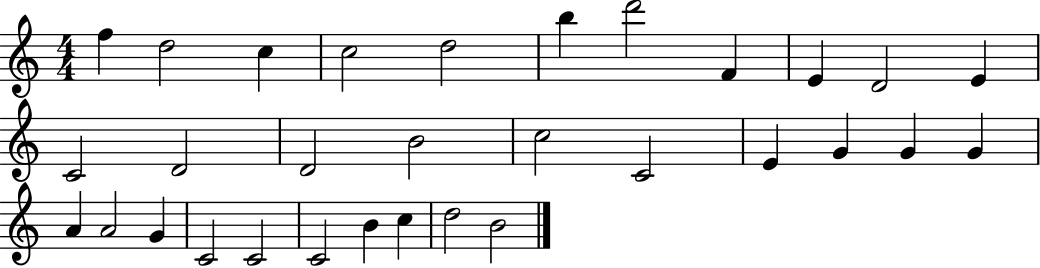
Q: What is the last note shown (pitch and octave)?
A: B4